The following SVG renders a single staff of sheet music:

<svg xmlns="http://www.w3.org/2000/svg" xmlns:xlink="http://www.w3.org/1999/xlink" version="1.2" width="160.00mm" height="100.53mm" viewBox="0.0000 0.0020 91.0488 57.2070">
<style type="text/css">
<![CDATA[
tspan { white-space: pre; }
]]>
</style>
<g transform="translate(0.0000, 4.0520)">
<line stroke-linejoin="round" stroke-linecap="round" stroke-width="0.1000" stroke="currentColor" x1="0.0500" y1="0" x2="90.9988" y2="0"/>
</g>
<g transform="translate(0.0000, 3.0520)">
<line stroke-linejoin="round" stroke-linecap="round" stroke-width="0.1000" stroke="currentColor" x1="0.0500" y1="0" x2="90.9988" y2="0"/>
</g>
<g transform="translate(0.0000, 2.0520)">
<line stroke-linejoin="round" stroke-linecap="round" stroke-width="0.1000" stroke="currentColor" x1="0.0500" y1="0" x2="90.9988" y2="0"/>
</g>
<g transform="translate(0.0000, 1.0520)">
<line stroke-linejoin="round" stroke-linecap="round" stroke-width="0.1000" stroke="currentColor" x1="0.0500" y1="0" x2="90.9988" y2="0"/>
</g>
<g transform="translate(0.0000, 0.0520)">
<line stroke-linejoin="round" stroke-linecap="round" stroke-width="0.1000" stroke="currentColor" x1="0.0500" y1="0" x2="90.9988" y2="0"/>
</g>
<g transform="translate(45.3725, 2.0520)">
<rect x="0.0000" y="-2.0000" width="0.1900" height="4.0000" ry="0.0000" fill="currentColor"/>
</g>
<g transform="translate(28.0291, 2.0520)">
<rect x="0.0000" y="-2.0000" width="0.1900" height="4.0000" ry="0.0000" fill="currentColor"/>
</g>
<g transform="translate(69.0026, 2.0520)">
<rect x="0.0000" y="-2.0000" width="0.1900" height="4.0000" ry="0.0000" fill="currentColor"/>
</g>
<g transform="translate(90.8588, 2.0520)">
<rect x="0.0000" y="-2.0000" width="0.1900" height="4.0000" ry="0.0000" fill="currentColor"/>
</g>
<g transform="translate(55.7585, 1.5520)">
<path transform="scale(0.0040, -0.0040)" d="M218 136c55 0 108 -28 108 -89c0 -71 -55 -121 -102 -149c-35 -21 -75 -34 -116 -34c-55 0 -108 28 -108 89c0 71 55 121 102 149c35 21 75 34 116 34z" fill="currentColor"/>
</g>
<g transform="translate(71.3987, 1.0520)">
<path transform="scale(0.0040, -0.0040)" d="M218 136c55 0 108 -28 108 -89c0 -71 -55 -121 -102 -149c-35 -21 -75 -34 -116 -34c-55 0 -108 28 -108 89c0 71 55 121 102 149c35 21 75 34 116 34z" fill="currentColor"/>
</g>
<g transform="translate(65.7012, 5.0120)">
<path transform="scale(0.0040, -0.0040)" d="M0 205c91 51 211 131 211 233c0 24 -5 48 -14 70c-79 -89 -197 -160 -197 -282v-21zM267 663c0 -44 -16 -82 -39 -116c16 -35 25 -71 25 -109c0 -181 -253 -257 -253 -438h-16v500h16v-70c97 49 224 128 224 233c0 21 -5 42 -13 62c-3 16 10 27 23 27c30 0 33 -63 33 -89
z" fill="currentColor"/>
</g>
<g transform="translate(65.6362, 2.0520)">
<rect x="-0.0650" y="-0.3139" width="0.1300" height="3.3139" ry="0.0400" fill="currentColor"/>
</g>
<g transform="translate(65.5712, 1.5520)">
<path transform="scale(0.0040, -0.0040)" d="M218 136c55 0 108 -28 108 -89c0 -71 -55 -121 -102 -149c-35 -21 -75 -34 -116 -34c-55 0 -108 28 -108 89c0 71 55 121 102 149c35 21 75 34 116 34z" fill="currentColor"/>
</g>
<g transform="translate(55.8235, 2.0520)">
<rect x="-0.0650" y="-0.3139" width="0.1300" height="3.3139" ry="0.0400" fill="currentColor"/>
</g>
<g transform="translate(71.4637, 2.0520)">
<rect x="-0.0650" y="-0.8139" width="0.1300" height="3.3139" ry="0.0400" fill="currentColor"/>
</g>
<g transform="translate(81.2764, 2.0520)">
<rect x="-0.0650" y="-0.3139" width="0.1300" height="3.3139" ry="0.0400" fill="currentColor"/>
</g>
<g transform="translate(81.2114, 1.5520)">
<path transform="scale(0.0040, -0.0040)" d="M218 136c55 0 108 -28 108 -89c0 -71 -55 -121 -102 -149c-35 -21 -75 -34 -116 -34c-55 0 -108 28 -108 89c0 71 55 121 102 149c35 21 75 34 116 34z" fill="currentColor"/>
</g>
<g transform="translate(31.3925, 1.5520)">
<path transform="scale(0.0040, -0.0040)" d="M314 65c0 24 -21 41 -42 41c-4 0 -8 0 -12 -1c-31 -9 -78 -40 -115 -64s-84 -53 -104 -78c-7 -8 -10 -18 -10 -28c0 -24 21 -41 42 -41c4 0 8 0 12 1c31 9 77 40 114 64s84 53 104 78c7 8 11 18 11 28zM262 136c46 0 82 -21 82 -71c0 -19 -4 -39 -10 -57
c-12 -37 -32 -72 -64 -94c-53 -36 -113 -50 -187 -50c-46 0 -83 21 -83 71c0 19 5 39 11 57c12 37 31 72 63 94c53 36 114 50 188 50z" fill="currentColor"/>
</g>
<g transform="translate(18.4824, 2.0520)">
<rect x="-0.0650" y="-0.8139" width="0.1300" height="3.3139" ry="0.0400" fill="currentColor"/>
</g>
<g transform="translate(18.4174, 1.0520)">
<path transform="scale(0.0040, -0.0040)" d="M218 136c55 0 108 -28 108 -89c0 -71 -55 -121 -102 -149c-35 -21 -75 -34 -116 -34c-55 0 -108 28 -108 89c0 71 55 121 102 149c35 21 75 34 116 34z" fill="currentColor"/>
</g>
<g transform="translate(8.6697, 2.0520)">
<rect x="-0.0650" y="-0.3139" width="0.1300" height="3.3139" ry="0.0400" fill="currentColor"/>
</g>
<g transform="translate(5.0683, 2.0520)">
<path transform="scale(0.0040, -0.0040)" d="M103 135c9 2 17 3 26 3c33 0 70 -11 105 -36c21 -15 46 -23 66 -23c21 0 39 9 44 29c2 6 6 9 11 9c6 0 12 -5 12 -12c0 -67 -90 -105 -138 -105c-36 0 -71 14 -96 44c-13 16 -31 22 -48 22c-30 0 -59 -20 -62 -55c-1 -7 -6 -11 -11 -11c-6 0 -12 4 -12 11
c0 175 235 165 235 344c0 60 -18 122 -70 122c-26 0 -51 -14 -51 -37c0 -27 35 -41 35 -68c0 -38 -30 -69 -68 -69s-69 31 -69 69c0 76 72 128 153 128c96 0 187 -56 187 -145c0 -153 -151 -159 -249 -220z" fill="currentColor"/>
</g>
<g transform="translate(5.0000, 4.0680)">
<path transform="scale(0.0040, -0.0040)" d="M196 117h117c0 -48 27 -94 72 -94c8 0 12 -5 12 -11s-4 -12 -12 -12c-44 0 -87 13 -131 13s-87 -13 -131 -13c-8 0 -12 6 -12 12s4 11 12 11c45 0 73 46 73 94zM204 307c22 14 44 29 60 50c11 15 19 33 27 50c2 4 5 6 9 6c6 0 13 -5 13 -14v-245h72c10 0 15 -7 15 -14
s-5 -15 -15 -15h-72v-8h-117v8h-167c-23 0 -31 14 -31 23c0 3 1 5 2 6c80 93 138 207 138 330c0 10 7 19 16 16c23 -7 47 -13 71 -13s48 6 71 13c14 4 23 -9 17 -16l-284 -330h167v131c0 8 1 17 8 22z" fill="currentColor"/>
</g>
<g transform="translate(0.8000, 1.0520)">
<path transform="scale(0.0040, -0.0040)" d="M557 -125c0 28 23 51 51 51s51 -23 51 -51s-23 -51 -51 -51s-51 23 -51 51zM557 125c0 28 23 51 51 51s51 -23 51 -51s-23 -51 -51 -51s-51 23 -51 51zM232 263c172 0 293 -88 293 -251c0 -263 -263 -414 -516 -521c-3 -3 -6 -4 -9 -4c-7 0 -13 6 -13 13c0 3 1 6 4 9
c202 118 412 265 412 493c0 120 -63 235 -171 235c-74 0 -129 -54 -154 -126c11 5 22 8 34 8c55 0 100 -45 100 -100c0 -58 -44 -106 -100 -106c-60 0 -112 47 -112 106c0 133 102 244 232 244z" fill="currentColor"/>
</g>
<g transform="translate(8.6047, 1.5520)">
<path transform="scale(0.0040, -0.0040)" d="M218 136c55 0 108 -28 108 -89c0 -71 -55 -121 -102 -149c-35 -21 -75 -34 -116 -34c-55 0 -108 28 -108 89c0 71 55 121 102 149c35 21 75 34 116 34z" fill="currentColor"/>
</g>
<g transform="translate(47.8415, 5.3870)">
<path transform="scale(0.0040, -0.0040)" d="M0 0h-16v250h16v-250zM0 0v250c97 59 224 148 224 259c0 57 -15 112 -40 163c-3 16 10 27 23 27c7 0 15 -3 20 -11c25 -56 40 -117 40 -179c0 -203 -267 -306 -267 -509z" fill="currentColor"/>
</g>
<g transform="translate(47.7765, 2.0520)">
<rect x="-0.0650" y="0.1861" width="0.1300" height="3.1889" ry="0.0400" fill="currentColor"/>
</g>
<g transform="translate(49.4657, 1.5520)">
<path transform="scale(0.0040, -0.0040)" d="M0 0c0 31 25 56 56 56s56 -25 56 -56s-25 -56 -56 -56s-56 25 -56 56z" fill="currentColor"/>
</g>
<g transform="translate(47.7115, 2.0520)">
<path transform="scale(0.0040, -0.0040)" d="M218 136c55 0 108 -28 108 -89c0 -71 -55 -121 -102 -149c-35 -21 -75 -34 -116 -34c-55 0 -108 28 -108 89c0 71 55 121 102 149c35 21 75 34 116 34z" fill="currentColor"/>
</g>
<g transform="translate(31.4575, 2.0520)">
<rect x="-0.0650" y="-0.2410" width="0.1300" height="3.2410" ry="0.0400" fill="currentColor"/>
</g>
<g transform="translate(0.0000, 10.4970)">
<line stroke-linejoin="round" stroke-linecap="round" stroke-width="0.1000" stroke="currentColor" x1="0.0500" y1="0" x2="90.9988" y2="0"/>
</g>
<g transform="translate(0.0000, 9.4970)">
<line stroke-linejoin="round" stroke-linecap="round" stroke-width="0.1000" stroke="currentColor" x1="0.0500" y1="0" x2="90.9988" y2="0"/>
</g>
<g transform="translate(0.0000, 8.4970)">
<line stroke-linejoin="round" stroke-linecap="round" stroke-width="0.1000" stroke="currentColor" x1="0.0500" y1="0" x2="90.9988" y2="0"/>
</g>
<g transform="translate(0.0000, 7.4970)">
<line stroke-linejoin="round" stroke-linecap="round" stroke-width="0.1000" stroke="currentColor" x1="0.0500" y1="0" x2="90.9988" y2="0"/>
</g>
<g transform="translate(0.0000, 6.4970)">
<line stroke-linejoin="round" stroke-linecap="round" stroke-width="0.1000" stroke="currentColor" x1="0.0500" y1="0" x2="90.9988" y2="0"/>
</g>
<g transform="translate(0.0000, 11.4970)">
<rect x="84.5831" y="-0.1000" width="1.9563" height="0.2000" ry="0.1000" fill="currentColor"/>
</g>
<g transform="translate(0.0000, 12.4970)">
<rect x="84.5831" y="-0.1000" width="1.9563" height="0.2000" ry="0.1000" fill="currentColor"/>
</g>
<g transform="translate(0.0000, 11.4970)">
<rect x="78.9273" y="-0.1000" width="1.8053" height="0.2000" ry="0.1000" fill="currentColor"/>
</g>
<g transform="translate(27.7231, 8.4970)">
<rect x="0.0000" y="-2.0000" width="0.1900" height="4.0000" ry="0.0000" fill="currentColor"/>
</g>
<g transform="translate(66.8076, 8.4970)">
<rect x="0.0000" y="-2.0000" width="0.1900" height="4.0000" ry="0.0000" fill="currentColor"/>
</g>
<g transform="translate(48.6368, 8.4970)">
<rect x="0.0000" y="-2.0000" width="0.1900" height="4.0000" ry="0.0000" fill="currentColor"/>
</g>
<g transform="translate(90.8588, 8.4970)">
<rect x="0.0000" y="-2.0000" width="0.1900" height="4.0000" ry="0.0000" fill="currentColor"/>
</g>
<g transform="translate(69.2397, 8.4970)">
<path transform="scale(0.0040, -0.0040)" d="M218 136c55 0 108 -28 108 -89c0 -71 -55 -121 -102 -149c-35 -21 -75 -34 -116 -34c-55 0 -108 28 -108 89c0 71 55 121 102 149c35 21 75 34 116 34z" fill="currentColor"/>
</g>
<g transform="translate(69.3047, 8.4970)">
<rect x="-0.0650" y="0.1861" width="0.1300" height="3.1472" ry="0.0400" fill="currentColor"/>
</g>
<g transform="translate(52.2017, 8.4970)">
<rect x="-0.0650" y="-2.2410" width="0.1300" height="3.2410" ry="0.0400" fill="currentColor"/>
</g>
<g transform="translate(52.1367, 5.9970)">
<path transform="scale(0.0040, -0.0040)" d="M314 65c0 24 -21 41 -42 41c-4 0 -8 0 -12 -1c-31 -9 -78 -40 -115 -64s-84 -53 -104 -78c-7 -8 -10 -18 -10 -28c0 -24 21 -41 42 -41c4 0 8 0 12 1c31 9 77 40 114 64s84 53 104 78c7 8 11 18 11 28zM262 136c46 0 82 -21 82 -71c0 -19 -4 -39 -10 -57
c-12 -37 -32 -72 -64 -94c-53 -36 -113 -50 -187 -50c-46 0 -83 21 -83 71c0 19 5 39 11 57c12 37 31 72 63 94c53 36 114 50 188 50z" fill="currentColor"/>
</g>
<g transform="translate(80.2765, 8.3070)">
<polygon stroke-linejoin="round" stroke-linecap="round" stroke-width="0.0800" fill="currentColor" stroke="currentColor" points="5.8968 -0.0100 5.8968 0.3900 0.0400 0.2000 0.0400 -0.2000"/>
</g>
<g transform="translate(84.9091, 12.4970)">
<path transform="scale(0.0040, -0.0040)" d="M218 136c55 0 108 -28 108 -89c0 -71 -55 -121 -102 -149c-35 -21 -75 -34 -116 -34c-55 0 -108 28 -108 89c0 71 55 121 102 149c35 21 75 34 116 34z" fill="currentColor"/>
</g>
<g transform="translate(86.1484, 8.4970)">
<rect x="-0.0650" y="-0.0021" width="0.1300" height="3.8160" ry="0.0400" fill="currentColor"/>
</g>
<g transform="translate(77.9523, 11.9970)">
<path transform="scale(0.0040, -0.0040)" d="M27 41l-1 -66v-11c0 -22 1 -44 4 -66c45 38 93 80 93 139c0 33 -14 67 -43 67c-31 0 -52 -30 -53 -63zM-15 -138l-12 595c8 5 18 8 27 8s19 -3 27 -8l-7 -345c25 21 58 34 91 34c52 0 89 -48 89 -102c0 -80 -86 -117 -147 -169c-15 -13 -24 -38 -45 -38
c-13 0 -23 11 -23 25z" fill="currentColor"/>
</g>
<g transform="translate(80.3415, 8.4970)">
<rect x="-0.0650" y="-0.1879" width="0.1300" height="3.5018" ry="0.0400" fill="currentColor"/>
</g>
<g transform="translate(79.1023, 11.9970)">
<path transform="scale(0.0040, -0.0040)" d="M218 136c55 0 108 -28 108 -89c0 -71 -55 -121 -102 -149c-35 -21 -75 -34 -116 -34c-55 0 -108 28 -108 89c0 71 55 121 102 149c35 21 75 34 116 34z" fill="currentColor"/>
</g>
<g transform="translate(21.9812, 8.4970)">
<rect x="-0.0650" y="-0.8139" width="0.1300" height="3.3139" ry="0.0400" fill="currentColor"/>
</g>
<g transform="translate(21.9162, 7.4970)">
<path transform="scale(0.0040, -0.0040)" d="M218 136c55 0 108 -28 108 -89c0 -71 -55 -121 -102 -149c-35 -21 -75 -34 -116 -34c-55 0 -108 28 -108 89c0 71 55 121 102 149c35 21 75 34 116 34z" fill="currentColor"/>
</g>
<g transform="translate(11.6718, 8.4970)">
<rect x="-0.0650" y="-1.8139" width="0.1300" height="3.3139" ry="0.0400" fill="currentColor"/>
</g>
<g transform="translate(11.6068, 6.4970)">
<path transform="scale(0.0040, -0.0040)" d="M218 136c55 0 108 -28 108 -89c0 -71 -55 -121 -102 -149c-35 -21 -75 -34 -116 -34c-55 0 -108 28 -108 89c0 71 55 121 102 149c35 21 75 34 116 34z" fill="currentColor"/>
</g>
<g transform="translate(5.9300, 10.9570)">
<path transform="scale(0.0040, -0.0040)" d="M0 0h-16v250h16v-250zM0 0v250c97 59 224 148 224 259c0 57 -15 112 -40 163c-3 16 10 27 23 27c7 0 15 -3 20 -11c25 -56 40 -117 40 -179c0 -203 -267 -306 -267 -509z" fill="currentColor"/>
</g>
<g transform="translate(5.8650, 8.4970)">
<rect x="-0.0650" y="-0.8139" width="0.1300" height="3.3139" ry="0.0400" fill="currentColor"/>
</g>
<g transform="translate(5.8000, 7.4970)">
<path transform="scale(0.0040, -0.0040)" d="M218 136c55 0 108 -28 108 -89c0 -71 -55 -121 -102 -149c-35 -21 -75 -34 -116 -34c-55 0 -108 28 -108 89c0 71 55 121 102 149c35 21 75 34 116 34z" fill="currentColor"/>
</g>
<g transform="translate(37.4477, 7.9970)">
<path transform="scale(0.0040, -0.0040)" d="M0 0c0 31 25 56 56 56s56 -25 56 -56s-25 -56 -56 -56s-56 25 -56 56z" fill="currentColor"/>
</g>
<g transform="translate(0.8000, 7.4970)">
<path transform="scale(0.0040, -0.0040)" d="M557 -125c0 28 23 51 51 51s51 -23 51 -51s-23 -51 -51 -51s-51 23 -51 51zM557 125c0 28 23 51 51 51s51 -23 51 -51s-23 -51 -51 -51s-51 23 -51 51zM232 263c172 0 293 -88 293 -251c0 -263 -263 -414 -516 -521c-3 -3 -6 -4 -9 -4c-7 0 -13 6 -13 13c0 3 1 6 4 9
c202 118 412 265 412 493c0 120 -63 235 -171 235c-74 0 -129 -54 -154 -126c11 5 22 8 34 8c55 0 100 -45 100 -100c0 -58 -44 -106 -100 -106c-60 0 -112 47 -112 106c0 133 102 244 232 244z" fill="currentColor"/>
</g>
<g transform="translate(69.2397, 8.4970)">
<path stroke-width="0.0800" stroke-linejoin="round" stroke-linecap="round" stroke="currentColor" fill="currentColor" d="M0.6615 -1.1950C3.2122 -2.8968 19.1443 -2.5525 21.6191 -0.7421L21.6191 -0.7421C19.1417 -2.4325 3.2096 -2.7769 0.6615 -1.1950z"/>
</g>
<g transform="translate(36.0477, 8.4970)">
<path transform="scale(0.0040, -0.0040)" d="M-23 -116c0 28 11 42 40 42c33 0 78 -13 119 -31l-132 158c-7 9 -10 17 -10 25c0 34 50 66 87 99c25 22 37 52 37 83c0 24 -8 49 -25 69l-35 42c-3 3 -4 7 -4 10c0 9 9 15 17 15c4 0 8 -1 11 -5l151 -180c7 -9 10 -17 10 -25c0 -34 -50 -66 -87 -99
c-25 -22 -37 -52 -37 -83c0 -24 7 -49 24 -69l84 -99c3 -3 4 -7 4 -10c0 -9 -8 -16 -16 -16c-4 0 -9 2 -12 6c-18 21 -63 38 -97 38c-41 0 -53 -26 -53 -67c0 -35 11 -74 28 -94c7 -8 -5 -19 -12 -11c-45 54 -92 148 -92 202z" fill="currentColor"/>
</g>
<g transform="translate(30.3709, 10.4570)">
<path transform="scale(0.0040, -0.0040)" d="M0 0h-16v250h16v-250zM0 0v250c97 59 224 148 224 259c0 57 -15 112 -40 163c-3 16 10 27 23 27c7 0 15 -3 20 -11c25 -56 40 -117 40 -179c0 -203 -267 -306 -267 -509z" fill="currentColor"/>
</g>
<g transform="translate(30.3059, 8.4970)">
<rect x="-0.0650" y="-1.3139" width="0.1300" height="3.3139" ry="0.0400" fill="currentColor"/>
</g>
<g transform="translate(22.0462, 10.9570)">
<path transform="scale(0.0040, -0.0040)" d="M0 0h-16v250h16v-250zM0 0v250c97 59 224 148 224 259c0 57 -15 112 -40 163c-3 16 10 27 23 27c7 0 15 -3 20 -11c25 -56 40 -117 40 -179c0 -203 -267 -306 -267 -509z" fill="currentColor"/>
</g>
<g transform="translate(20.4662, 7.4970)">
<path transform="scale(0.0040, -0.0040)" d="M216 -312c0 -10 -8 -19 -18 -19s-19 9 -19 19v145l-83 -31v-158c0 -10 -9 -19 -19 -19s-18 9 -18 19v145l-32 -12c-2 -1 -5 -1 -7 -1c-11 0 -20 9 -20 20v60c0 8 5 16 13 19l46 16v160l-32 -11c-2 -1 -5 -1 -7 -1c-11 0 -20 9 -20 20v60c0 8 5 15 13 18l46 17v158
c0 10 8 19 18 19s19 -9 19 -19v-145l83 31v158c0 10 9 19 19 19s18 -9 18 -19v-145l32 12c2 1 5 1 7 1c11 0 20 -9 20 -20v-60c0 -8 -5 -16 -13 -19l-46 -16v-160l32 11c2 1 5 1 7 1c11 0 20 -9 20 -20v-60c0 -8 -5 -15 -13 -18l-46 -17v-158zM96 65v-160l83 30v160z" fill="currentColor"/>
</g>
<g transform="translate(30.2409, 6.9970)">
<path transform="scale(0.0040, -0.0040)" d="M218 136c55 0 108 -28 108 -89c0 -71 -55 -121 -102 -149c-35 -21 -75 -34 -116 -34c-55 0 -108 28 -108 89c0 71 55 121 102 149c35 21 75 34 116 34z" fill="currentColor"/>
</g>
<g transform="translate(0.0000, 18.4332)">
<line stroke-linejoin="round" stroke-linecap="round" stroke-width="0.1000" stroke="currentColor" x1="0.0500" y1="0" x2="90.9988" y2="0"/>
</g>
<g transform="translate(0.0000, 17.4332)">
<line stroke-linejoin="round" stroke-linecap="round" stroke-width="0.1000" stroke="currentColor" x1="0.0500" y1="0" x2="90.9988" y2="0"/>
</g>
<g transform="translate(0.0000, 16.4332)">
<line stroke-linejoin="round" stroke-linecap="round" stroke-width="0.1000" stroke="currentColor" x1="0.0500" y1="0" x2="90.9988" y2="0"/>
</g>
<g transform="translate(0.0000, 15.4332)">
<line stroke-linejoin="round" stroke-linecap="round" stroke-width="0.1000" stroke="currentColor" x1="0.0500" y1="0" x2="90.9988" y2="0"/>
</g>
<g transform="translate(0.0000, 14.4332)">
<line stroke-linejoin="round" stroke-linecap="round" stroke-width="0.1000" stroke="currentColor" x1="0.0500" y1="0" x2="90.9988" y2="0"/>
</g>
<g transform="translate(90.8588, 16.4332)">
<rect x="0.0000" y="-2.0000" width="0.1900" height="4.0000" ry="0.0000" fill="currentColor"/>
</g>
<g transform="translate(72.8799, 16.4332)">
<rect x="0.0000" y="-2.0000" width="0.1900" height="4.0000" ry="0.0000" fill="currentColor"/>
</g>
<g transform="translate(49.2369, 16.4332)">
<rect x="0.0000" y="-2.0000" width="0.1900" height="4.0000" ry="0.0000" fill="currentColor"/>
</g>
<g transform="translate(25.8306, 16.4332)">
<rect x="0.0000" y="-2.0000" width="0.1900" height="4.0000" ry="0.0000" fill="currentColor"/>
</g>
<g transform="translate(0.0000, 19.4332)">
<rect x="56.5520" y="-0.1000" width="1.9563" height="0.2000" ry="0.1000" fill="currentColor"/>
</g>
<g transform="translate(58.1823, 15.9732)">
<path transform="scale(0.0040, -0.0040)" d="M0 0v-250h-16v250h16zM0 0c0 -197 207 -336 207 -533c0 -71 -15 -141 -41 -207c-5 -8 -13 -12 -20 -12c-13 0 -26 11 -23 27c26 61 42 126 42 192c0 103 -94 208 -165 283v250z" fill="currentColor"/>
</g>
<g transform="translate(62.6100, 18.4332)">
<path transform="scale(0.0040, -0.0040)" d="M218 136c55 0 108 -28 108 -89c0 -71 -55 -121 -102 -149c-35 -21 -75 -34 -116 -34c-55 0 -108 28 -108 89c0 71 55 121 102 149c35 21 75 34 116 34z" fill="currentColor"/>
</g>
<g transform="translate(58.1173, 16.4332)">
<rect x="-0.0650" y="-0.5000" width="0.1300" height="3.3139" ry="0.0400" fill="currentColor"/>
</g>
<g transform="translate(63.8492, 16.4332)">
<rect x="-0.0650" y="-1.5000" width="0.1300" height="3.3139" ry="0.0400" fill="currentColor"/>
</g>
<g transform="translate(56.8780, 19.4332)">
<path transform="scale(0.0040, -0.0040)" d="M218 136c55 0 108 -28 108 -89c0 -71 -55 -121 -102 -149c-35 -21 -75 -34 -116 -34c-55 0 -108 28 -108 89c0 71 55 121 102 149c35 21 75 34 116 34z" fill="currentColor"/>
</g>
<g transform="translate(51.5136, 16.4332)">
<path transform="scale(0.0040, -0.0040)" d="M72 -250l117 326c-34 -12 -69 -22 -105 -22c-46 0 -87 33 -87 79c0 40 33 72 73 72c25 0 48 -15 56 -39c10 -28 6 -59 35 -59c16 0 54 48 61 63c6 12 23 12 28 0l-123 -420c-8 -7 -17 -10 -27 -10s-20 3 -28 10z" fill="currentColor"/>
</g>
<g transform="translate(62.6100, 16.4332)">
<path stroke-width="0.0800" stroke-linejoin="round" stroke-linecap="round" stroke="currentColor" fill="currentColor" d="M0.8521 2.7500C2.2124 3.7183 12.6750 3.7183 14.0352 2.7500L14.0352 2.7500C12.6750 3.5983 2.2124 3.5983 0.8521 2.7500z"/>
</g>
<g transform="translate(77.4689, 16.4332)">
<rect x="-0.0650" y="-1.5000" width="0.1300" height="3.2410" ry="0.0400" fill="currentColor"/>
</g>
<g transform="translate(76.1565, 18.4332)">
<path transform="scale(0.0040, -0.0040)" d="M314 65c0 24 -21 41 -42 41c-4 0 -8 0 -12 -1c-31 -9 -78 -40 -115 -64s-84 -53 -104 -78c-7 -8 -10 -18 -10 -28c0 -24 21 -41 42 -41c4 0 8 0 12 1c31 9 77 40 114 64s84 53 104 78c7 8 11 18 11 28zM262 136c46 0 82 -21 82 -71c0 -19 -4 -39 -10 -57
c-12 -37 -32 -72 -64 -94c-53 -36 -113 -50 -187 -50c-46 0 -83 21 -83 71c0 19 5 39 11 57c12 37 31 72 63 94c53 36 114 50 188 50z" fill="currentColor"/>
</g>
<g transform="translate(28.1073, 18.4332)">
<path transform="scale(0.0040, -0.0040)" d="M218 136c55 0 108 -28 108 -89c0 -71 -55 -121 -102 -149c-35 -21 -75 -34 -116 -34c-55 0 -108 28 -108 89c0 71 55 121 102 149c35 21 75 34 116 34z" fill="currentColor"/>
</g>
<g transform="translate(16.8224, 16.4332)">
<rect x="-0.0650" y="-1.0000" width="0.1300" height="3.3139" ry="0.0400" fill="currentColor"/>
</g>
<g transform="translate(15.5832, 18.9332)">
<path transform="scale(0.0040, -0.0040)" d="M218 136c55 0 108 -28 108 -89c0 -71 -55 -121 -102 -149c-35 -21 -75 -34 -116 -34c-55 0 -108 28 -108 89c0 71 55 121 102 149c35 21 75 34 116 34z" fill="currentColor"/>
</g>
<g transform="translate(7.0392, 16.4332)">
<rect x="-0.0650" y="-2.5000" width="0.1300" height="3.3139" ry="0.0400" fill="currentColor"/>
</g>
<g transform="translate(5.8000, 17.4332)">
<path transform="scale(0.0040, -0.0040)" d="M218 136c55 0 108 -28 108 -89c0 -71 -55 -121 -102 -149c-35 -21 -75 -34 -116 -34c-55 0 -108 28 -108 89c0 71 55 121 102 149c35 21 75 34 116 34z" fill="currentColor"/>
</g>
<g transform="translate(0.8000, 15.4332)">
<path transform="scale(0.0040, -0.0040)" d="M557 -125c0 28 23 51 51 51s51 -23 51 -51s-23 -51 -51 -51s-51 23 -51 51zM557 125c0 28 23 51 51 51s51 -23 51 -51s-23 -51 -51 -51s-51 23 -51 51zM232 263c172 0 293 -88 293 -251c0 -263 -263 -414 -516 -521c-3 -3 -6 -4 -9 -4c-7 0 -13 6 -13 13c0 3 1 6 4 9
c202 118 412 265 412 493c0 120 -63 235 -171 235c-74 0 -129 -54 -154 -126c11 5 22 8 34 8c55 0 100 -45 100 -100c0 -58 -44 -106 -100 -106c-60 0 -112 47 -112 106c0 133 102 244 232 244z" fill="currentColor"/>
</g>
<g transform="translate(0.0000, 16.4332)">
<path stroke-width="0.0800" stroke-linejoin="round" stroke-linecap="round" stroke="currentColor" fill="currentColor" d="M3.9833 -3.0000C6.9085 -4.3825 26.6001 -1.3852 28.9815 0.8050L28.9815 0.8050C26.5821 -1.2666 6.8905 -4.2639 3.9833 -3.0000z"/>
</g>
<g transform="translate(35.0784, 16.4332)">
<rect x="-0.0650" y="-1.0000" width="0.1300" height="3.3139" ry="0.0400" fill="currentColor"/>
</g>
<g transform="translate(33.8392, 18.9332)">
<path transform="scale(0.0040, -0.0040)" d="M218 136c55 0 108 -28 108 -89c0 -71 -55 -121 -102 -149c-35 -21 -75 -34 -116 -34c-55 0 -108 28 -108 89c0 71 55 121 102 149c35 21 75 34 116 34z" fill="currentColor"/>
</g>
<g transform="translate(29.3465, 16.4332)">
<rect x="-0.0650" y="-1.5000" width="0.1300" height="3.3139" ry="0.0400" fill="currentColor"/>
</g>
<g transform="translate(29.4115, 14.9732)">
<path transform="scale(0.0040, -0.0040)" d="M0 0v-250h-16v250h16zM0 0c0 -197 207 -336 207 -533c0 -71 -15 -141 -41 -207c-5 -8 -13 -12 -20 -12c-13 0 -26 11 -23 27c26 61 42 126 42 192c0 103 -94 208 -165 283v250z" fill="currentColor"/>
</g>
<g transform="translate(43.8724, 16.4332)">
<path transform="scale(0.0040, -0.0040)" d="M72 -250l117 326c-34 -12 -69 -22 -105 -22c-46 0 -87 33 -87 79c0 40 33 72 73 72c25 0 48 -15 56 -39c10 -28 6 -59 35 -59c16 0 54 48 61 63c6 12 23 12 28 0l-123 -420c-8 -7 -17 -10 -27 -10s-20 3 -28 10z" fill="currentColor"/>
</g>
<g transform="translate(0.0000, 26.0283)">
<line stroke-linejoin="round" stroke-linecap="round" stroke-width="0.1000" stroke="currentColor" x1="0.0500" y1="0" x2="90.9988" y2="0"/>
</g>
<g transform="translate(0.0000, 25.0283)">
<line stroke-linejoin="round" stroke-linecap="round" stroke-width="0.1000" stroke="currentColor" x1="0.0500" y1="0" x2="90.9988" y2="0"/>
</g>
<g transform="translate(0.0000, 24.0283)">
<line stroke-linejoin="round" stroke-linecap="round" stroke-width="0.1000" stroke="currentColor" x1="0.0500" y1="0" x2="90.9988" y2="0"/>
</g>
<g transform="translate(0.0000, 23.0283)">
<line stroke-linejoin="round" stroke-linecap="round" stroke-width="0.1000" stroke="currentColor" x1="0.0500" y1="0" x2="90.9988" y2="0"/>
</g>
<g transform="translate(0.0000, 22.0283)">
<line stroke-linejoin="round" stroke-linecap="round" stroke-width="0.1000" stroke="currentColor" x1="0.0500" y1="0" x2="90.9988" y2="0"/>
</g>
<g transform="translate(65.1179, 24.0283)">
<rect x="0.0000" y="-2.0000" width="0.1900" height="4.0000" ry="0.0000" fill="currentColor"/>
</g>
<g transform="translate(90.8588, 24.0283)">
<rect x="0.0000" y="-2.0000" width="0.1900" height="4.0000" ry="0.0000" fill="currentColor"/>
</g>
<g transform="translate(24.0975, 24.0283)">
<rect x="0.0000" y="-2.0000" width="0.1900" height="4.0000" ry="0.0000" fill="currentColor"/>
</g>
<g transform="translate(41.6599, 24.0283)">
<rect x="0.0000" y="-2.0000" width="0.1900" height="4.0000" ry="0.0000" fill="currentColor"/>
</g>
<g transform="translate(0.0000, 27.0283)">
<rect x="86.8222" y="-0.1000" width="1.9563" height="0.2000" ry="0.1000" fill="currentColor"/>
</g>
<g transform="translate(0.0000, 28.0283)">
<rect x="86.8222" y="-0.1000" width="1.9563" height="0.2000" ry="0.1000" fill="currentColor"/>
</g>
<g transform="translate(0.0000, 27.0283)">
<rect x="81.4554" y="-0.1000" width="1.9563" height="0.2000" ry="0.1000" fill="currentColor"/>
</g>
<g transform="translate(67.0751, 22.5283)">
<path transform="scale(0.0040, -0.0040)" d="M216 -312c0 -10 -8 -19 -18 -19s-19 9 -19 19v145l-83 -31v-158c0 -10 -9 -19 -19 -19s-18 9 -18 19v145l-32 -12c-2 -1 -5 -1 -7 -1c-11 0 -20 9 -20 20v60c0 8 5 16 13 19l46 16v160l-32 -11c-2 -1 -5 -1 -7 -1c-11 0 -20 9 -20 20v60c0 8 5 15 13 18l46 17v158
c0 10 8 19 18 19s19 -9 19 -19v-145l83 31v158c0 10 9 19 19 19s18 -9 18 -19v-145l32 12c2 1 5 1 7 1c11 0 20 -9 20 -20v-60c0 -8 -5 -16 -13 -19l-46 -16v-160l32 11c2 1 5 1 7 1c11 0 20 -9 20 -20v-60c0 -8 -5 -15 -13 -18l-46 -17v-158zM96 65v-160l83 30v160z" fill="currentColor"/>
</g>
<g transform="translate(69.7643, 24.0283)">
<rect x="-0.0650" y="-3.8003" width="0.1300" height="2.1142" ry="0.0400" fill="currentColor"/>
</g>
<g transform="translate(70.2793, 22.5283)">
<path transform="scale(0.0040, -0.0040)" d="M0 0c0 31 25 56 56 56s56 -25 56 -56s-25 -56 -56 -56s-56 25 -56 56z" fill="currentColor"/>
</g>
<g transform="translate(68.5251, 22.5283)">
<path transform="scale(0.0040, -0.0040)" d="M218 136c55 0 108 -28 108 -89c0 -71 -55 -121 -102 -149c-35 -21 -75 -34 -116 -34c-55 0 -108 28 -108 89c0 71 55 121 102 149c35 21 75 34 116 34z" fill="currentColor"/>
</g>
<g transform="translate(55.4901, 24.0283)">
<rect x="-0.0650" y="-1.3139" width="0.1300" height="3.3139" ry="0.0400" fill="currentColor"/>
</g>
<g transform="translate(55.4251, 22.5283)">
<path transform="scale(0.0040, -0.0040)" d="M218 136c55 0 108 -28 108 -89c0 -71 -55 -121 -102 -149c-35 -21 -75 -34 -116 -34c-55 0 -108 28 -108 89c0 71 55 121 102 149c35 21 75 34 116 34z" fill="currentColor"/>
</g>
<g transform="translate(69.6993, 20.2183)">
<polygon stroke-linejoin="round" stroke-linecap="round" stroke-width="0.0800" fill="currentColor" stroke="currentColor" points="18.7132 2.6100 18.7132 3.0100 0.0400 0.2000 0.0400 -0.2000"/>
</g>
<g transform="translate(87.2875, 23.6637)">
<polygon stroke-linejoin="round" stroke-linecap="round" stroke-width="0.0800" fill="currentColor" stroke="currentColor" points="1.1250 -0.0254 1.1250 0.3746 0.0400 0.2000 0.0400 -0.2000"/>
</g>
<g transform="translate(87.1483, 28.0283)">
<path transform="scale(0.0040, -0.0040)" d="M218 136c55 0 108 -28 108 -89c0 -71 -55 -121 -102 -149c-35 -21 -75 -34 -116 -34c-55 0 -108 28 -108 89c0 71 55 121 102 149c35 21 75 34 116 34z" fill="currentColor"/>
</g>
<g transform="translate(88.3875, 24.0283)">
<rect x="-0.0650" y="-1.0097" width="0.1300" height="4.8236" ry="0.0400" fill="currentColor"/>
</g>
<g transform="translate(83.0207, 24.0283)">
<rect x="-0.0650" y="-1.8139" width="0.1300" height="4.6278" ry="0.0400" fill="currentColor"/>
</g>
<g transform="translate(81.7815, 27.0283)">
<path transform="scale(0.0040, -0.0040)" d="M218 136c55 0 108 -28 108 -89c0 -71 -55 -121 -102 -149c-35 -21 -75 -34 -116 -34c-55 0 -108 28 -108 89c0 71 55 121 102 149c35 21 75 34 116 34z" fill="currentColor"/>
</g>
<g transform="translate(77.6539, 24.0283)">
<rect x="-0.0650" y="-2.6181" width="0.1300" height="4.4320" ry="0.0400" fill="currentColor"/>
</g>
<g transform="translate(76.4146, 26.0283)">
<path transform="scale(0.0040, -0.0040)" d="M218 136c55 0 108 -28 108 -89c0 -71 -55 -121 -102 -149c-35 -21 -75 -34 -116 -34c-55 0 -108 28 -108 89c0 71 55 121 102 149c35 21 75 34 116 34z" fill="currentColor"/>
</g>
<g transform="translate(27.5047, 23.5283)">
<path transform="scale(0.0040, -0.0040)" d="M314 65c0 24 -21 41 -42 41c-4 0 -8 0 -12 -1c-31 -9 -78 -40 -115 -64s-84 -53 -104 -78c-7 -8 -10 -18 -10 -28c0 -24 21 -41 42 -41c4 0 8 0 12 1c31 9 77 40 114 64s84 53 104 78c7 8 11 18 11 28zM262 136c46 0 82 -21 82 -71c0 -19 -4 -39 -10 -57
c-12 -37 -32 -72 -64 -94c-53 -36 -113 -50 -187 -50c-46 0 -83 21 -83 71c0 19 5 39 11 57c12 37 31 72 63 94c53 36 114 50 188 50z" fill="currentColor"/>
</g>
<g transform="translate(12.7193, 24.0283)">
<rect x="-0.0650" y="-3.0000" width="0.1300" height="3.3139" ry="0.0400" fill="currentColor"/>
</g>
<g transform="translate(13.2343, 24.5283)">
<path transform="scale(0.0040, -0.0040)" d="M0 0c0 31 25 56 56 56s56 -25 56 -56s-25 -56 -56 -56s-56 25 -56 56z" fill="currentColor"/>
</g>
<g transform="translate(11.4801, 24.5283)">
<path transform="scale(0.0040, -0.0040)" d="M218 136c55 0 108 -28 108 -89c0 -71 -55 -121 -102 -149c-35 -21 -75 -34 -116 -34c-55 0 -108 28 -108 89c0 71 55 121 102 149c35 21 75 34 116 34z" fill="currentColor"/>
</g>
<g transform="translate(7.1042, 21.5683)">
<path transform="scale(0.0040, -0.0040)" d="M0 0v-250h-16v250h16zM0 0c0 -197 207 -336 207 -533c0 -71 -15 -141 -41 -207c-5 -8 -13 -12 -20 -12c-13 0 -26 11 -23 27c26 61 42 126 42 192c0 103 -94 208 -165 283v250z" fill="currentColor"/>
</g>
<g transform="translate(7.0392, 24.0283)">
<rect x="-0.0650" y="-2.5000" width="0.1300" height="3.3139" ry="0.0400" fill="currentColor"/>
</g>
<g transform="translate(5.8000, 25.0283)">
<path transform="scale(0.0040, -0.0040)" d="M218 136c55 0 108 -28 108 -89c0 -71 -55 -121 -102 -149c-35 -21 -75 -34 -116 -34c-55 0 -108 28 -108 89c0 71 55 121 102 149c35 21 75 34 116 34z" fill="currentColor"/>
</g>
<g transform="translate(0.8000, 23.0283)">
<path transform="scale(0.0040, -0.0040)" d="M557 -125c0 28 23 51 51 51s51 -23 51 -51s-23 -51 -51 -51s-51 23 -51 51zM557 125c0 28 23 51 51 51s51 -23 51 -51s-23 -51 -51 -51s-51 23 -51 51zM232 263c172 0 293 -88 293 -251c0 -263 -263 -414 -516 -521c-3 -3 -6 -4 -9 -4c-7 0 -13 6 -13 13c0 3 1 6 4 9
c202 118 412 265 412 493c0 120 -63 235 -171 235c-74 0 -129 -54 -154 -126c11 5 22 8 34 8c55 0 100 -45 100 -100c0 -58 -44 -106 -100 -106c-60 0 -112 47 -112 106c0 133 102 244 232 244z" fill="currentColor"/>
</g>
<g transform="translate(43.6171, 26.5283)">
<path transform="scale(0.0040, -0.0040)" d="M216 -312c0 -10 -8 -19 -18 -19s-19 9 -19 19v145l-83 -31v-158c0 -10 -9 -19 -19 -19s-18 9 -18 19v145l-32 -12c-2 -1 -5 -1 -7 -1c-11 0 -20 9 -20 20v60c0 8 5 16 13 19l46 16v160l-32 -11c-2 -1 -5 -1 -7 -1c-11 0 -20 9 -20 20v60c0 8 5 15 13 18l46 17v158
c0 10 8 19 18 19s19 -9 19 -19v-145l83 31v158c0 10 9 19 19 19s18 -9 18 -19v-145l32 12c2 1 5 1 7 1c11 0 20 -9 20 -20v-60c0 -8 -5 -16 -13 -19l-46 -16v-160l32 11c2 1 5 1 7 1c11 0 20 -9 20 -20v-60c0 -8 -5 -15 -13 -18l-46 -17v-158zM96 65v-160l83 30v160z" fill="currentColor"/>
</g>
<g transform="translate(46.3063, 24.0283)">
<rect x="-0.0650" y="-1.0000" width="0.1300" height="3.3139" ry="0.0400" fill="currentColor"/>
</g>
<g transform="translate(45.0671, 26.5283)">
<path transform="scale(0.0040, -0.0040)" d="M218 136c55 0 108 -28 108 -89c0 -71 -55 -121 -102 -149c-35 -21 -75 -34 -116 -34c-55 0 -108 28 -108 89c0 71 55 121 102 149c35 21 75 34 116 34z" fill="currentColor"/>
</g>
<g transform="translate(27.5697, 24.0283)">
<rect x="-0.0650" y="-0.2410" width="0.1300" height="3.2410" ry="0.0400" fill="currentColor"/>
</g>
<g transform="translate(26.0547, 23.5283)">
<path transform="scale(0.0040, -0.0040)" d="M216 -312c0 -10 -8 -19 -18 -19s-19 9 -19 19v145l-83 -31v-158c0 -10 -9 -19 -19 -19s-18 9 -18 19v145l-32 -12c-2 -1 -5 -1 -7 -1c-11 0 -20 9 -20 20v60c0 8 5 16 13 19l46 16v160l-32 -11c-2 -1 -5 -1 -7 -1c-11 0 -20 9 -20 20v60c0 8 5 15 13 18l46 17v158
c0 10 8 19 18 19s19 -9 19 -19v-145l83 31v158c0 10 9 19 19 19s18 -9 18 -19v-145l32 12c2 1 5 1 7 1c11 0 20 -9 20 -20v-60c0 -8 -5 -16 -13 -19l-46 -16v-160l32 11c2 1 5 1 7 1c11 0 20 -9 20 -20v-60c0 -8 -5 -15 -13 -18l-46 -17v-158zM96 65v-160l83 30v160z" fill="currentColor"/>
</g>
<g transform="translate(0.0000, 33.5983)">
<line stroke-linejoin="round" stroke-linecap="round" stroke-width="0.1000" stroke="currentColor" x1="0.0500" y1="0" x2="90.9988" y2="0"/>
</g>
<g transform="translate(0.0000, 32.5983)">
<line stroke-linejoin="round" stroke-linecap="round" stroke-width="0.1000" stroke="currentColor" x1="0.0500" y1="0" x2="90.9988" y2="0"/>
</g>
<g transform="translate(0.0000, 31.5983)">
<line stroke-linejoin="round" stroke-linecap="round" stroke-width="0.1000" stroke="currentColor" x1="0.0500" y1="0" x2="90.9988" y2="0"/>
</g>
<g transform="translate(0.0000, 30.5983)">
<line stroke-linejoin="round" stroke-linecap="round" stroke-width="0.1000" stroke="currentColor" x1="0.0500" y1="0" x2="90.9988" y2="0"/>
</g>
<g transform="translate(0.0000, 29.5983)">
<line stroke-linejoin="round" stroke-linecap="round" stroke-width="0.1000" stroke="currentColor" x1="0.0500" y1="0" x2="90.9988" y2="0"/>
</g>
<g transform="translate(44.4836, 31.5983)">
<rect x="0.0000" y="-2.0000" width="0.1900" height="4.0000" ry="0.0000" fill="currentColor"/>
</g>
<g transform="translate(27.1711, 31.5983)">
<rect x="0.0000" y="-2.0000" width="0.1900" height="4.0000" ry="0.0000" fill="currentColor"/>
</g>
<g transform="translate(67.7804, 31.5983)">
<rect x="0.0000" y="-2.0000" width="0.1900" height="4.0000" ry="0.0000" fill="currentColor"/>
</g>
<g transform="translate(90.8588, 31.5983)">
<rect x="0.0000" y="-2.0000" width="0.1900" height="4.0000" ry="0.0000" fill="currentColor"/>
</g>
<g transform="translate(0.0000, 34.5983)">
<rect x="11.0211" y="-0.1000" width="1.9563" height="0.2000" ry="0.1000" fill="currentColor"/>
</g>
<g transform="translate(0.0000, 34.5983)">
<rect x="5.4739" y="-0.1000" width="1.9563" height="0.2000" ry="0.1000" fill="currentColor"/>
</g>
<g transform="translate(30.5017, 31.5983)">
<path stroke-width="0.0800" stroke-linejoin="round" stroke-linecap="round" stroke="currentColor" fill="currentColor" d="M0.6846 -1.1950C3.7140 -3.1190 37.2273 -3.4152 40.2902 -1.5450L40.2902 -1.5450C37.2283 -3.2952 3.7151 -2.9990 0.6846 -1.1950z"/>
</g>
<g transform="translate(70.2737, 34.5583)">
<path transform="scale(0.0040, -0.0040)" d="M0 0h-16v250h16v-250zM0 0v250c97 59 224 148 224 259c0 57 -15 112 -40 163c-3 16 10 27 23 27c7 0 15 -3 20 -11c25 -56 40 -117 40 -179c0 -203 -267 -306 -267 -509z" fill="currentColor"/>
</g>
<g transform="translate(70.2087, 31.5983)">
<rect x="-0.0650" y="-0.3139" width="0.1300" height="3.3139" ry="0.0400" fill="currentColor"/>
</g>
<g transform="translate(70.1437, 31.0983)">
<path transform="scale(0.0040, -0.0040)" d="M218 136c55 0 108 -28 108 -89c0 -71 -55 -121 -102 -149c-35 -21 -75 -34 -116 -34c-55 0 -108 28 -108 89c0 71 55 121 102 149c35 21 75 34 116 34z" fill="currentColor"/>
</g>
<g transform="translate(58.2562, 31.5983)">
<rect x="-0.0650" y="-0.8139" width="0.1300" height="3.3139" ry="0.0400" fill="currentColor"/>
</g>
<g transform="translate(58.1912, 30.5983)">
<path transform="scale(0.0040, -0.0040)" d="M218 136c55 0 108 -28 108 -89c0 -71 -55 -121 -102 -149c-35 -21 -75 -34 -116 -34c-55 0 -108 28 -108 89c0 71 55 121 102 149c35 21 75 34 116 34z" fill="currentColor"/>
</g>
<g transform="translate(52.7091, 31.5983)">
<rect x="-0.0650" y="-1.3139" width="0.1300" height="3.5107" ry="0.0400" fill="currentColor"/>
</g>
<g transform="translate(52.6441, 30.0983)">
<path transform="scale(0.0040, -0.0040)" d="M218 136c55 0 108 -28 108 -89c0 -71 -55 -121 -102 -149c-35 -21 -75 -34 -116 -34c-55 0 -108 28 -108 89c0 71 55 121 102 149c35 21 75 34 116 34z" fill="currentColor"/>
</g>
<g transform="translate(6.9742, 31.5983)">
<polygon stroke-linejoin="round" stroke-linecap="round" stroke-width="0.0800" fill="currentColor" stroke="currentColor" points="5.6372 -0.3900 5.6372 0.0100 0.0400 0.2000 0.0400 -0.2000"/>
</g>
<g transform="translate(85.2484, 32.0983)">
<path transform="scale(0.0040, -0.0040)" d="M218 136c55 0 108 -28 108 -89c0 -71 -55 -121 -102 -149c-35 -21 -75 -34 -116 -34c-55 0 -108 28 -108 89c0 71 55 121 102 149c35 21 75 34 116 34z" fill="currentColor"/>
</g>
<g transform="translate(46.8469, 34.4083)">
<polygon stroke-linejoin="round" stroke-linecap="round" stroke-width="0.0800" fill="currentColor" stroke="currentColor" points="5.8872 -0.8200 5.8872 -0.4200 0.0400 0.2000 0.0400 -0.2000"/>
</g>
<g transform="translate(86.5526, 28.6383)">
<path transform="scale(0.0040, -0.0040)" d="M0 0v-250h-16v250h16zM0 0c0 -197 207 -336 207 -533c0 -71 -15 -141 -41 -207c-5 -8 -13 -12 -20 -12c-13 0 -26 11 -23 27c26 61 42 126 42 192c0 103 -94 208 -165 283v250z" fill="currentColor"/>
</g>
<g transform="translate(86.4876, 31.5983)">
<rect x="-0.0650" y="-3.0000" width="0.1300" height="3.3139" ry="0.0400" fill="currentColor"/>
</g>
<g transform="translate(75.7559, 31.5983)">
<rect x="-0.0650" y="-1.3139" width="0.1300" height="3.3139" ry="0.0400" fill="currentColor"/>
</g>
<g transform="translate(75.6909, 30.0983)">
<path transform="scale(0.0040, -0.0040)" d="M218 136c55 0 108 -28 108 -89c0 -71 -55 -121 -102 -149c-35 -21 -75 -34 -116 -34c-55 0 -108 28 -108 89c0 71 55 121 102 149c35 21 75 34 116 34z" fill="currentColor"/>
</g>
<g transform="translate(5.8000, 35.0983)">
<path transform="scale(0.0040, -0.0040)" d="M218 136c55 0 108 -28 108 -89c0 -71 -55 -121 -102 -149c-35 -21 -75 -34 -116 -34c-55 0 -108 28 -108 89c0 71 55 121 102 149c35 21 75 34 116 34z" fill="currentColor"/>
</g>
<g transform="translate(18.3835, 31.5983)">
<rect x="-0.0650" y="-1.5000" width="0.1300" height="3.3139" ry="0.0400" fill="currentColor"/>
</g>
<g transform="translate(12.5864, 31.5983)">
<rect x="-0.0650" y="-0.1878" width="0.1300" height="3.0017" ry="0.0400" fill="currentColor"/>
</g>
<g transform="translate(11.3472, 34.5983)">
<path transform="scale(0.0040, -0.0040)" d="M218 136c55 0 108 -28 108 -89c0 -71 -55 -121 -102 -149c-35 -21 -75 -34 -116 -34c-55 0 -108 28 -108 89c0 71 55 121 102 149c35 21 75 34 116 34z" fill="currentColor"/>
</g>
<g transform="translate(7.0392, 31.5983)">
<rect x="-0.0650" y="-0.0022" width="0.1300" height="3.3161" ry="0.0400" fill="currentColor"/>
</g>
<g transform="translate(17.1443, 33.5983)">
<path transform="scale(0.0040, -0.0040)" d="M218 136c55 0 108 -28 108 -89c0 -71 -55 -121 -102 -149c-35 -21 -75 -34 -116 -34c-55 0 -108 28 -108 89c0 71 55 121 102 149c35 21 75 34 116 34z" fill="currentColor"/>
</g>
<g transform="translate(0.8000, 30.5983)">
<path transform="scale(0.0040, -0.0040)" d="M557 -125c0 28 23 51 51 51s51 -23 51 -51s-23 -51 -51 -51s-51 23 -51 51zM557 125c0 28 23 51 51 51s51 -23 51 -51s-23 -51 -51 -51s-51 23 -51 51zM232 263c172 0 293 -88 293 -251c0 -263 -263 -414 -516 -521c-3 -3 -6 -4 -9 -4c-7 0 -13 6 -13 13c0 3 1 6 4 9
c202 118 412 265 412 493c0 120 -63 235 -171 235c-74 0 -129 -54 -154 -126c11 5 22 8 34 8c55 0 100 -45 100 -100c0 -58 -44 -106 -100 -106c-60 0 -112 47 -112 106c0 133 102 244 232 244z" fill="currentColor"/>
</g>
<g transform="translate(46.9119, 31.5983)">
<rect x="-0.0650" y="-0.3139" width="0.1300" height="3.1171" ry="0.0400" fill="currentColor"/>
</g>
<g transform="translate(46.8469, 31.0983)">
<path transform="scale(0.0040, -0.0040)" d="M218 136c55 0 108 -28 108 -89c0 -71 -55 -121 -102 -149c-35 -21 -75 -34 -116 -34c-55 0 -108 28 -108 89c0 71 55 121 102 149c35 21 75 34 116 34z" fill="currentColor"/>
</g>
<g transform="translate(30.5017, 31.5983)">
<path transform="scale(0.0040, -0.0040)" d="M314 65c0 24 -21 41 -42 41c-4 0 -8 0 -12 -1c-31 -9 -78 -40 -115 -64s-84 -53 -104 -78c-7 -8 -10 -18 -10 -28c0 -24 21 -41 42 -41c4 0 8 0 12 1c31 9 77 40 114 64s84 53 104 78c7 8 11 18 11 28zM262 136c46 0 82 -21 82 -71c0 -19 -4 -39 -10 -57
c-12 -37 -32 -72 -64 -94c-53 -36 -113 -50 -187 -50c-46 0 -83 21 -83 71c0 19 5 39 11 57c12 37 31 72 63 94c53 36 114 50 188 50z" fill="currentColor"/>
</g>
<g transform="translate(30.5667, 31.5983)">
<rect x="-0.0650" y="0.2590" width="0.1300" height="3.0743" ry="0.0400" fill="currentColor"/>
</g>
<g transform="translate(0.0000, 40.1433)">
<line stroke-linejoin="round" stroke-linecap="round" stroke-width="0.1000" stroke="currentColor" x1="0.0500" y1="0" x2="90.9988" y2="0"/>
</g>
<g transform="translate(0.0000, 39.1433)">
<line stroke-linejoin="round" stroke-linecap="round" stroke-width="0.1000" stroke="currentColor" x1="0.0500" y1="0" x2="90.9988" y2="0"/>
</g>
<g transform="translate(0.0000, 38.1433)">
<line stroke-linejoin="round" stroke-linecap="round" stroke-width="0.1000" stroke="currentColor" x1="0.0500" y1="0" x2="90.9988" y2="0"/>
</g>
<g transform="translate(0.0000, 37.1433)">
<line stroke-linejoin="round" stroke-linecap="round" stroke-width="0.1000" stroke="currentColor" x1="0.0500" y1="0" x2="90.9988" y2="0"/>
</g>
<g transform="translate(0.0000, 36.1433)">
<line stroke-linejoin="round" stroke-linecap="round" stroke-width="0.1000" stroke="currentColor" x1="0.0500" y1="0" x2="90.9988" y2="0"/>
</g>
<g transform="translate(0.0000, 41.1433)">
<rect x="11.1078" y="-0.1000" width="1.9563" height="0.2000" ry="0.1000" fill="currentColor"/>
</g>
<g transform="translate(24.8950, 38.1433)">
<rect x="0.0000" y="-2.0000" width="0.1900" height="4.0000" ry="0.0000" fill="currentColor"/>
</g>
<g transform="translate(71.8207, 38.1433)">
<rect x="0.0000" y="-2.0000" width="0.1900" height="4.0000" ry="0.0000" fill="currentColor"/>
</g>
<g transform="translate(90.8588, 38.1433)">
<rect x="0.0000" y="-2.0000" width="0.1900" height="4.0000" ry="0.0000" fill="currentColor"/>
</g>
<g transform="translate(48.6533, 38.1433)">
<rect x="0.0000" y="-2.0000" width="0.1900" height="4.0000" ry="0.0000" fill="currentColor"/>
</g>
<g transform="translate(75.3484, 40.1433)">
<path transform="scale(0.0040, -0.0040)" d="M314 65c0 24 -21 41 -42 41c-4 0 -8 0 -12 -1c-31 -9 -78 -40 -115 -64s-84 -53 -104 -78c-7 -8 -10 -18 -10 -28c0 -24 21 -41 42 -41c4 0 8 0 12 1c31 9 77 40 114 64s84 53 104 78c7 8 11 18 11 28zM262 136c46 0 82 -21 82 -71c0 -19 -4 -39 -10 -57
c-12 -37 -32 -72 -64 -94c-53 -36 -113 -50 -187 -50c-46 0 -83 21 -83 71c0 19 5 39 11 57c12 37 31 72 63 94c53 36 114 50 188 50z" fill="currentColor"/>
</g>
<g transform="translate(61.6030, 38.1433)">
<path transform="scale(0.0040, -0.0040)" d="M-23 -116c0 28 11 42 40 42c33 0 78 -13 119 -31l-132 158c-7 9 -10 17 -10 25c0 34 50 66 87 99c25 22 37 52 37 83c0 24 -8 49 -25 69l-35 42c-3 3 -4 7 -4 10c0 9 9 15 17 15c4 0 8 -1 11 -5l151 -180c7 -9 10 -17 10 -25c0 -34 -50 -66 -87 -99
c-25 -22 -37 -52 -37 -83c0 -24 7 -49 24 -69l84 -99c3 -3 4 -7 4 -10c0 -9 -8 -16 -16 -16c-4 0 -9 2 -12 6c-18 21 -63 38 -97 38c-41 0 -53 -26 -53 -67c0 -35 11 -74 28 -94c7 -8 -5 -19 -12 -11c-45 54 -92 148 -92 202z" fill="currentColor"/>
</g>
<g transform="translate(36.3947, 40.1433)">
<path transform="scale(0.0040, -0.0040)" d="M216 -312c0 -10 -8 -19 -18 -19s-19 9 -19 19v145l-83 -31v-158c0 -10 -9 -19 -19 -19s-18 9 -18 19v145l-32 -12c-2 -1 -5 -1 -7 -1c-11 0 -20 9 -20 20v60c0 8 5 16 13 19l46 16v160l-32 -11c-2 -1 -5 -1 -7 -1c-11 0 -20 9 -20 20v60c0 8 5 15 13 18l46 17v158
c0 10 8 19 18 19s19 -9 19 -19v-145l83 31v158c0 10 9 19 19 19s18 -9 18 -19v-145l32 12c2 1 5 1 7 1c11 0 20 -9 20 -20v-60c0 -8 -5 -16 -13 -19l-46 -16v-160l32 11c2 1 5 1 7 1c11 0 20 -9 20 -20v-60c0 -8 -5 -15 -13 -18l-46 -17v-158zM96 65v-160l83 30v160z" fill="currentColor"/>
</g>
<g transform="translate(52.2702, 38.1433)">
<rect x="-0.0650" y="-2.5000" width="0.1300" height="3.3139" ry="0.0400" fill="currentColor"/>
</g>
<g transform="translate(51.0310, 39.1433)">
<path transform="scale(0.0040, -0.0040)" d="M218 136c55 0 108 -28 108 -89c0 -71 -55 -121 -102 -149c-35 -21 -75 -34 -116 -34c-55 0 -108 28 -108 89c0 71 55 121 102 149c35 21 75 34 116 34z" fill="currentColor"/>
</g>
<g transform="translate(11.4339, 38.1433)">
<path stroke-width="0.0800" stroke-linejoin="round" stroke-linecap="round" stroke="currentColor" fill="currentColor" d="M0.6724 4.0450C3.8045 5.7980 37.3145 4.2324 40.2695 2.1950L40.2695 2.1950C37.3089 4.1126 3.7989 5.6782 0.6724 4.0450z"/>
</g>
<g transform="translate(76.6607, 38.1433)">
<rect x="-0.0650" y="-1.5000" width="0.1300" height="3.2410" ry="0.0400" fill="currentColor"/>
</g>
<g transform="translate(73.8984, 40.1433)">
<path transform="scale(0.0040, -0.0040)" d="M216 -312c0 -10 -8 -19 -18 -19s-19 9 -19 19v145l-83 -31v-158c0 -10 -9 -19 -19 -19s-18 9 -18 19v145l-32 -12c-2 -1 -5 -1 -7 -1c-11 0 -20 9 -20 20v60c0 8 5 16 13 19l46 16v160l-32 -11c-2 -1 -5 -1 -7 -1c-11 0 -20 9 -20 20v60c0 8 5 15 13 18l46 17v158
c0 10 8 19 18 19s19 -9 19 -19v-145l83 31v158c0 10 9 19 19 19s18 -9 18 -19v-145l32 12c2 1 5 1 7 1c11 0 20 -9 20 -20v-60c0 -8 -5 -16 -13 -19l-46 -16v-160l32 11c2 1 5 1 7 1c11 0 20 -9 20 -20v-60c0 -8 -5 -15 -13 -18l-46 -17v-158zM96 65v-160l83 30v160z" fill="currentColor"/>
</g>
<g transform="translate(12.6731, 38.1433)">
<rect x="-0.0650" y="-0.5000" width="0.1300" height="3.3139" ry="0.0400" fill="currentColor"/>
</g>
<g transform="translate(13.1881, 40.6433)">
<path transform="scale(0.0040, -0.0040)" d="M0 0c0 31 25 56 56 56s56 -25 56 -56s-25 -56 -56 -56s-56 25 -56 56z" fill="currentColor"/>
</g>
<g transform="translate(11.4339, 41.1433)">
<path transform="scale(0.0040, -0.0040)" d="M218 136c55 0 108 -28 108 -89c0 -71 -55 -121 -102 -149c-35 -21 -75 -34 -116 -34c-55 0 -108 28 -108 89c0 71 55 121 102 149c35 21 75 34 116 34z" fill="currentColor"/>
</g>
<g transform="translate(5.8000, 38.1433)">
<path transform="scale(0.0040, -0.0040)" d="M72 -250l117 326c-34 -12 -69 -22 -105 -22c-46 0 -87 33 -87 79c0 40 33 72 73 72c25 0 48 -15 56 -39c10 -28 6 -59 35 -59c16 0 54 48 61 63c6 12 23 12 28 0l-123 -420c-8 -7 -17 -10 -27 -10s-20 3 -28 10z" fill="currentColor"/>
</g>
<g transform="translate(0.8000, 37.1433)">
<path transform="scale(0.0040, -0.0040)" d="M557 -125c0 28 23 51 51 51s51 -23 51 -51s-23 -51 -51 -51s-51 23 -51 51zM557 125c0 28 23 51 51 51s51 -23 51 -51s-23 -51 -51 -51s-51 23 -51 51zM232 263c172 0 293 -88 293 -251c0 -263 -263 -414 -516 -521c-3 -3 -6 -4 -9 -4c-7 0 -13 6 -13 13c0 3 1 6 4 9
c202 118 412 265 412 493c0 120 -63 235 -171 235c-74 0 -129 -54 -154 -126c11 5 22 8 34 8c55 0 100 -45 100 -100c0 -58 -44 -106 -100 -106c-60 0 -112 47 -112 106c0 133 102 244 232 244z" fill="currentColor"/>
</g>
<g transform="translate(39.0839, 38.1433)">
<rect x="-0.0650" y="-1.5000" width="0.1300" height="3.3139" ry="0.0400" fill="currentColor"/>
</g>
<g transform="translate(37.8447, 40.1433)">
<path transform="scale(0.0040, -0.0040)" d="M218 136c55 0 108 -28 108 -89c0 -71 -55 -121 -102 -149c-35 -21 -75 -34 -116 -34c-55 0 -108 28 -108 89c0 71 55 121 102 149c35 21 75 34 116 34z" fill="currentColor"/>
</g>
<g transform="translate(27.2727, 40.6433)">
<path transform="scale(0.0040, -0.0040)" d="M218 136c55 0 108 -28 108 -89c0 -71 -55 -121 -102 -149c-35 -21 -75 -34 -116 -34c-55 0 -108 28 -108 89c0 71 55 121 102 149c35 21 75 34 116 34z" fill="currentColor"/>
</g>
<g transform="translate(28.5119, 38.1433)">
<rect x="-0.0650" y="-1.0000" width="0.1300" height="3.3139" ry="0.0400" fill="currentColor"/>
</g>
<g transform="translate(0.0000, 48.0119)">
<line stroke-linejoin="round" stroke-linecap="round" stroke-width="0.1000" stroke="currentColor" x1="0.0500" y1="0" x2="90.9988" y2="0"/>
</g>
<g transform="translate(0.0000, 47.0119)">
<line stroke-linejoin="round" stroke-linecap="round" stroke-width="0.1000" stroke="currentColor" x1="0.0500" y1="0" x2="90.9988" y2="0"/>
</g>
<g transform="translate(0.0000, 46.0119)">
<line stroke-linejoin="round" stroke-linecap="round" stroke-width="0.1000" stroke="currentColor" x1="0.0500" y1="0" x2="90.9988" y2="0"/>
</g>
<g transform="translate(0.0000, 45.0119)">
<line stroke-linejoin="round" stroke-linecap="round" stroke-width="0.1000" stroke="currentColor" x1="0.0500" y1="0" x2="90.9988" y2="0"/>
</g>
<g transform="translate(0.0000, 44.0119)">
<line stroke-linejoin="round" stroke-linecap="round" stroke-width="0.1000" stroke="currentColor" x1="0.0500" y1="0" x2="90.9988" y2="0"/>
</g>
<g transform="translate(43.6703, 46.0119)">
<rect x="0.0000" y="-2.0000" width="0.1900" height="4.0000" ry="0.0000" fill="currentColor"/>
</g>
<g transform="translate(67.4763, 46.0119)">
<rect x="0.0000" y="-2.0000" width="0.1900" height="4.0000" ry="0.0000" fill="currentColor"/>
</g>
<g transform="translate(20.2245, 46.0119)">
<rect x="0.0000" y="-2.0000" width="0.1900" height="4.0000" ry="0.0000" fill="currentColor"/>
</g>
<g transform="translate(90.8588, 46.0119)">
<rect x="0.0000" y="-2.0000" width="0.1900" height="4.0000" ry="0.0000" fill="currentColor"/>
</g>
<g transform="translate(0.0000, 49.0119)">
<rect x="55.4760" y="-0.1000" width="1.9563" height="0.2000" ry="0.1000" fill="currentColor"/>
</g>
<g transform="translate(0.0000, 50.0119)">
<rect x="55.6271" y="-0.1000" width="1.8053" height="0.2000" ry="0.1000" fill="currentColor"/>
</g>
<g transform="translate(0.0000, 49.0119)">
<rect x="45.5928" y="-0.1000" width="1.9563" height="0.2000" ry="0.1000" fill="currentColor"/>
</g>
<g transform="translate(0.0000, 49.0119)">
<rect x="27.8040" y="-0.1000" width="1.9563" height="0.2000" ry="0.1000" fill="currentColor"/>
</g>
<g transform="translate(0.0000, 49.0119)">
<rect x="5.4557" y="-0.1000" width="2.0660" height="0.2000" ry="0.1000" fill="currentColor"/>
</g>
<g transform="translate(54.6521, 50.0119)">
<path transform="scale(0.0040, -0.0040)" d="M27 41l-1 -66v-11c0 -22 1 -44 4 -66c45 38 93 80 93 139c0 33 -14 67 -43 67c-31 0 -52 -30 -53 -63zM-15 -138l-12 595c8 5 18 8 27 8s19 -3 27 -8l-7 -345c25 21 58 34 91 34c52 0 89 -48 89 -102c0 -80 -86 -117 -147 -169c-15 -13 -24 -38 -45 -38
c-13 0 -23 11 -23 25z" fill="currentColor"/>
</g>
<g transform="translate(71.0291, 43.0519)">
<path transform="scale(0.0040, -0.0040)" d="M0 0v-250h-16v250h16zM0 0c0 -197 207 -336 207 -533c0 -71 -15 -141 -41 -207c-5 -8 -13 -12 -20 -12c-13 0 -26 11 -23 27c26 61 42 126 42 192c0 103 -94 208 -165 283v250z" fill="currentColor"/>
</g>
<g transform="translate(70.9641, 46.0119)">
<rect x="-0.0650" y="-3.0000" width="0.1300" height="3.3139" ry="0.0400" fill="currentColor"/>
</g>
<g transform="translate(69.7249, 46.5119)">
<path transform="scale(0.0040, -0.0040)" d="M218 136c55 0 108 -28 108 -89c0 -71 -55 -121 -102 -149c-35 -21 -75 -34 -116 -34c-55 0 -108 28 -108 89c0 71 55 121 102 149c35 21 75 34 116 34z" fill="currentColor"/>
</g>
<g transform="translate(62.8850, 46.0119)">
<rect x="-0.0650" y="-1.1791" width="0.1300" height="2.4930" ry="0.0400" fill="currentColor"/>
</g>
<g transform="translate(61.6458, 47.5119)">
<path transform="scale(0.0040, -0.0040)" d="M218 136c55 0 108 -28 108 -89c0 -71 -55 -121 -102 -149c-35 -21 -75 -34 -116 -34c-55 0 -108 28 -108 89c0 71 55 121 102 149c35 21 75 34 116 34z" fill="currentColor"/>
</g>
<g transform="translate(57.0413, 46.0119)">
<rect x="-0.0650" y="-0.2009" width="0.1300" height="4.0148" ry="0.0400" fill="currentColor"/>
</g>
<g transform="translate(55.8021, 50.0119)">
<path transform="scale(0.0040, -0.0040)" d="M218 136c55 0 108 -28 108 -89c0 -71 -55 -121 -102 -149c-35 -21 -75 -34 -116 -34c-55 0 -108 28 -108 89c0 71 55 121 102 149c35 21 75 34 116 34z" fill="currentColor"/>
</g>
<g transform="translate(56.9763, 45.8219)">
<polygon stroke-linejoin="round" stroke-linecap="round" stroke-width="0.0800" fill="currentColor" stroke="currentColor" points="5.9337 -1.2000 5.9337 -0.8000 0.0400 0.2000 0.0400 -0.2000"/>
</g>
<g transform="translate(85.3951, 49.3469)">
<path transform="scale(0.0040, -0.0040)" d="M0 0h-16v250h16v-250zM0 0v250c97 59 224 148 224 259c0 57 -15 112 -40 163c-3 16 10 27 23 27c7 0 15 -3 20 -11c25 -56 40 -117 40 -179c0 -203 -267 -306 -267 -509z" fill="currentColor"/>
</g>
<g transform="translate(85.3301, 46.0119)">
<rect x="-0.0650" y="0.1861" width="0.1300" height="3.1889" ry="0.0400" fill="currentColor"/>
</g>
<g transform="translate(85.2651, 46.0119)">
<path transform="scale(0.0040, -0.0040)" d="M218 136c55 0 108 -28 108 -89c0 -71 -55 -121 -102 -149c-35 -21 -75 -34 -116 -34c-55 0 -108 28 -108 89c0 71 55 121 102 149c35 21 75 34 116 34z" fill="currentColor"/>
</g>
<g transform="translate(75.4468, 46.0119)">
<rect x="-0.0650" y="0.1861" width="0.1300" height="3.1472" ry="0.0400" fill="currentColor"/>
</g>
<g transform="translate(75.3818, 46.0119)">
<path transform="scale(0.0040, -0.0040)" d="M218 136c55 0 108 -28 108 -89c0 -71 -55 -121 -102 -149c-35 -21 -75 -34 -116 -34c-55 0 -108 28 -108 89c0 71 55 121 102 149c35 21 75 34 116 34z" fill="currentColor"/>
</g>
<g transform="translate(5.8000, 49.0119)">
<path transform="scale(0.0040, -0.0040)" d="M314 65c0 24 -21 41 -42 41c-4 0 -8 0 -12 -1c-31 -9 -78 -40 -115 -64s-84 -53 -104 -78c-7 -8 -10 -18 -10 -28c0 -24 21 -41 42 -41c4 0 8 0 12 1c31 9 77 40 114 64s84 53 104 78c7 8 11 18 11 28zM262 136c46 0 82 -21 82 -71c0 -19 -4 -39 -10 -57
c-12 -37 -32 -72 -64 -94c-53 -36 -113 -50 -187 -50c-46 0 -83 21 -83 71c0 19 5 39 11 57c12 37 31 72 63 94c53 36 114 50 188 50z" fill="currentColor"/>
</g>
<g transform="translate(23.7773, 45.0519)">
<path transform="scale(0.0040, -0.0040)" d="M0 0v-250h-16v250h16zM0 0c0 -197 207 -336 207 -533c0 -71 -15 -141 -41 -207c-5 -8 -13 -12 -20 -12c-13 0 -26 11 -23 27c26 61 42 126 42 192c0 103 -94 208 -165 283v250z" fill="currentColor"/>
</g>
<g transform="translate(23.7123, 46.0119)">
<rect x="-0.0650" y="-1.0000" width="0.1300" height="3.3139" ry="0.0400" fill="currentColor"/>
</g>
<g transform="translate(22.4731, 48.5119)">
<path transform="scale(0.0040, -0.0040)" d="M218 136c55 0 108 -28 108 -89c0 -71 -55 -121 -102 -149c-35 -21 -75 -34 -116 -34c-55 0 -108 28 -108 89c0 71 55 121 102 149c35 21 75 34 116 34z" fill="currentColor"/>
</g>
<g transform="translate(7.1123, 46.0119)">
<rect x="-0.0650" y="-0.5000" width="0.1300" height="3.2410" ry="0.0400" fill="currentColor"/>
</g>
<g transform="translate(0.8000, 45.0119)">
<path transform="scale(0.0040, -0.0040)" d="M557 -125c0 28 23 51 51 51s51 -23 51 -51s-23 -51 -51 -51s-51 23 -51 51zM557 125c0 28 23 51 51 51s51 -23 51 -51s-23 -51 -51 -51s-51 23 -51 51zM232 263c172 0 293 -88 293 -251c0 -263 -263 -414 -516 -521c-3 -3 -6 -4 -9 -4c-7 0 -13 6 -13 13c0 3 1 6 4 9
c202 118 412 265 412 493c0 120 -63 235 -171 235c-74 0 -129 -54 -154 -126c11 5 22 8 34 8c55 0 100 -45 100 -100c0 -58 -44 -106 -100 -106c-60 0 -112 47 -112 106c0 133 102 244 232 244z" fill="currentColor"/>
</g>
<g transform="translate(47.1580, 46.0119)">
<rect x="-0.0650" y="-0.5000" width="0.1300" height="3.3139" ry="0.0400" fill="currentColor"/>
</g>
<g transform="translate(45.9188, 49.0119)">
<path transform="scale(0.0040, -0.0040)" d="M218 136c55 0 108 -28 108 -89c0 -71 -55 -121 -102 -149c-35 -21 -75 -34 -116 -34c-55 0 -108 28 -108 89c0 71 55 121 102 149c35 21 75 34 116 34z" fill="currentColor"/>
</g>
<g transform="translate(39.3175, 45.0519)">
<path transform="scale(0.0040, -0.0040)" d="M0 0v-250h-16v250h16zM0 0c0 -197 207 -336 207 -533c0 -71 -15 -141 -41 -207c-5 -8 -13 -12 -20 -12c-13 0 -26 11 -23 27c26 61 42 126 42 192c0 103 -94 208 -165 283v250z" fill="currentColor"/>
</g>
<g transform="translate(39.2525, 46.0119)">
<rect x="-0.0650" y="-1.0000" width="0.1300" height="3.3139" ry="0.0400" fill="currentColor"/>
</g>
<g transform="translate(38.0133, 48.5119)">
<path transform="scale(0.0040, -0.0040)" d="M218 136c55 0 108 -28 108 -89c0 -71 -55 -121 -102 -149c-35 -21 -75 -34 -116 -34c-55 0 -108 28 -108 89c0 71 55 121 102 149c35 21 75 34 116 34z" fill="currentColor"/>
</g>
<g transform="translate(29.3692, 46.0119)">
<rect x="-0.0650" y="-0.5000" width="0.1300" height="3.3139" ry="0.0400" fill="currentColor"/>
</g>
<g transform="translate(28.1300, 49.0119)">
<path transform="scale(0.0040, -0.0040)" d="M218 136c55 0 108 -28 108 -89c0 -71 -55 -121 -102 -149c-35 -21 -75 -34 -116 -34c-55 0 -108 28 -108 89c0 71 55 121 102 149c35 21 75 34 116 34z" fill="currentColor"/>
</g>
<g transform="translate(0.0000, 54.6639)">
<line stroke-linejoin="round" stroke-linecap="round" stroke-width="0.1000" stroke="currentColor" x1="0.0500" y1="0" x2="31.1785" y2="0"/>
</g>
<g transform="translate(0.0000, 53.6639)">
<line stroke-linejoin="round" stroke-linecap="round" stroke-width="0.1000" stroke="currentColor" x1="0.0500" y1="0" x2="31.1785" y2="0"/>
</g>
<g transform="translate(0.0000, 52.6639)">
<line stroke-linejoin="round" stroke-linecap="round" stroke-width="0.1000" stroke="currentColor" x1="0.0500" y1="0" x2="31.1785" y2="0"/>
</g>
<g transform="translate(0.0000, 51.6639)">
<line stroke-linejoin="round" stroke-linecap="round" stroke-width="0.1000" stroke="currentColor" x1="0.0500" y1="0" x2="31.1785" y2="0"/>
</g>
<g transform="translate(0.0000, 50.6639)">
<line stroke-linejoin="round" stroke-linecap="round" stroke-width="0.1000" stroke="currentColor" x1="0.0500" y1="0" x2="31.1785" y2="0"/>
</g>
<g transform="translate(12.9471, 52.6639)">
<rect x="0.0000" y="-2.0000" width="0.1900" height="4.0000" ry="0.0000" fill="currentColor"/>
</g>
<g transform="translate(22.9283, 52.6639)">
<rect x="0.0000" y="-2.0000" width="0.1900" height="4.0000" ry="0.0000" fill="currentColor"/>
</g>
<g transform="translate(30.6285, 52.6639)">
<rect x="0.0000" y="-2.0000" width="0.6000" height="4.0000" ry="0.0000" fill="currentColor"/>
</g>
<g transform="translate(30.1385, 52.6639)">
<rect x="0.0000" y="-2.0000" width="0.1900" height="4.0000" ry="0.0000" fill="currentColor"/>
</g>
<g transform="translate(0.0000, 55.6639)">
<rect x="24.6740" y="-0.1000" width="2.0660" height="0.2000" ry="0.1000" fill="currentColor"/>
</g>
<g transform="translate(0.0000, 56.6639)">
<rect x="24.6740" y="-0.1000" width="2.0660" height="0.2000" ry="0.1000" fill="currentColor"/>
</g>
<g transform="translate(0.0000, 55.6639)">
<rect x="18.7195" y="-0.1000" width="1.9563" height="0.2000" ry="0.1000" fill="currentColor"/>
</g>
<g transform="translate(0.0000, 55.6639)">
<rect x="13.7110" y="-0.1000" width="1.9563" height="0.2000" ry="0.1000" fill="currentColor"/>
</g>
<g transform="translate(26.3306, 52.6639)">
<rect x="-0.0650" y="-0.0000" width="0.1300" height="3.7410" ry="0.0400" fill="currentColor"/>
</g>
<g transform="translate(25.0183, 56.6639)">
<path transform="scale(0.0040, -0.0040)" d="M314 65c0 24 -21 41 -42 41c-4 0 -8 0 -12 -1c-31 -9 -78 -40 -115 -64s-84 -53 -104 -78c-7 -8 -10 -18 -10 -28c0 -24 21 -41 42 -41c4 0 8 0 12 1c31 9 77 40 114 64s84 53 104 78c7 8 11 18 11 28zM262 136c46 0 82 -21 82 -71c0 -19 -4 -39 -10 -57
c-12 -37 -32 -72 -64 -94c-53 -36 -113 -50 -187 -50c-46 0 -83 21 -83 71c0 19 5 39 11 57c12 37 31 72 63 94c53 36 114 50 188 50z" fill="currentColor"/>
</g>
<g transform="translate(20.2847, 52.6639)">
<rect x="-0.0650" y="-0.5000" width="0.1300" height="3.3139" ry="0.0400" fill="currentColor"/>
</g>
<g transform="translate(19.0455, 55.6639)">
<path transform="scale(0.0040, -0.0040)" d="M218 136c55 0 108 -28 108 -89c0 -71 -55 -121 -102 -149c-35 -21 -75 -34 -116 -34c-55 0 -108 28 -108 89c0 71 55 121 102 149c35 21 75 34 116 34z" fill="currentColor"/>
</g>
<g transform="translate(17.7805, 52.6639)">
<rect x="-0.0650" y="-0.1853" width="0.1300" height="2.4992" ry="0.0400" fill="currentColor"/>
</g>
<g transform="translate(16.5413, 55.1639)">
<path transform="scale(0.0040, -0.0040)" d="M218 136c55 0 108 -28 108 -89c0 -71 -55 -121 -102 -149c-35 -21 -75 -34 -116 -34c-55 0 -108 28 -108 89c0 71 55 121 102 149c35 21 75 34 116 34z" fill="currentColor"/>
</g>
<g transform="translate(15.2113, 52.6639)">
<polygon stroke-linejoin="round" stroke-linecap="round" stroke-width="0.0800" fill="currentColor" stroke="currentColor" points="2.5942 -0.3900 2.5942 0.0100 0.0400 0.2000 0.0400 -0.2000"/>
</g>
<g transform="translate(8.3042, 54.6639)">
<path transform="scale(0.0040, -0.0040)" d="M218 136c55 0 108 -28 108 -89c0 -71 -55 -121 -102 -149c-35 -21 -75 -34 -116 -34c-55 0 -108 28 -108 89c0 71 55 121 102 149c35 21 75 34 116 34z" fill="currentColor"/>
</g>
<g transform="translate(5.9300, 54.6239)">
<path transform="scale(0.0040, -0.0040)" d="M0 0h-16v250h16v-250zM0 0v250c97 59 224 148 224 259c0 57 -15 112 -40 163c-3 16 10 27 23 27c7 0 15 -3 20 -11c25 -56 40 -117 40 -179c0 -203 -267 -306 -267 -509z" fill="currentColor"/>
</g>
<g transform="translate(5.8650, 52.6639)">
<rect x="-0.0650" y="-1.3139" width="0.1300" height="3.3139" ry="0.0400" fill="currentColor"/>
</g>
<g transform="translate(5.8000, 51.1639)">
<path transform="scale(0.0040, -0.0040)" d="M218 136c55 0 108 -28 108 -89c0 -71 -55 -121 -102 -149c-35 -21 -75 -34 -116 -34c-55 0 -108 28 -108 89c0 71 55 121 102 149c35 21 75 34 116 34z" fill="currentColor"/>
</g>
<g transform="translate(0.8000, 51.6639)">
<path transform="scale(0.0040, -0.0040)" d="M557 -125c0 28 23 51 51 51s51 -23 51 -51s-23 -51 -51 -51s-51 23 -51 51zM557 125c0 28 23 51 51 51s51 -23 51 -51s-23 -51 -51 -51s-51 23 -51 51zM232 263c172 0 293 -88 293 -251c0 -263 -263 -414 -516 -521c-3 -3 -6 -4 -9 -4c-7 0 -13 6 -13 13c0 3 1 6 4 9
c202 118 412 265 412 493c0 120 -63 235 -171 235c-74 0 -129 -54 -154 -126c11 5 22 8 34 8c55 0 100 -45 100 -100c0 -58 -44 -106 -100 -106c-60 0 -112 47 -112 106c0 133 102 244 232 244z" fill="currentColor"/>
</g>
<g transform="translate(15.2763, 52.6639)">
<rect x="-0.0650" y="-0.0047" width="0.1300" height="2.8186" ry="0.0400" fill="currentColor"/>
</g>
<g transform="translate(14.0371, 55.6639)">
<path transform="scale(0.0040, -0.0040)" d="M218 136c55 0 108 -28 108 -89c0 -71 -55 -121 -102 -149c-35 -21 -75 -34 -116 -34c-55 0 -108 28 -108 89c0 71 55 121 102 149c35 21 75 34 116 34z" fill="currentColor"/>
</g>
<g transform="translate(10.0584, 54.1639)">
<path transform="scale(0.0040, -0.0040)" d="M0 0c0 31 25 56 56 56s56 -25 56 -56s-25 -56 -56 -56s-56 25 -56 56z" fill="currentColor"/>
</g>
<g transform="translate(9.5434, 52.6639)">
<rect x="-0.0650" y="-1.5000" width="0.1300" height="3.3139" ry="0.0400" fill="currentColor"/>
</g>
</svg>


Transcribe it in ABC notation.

X:1
T:
M:2/4
L:1/8
K:C clef=bass
E,2 F,2 | E,4 | D,3/2 E,2 E,/2 | F,2 E,2 |
F, A,2 ^F, | G, z3 | B,4 | (D,2 _D,, C,, |
B,,2 F,,2 | G,,) F,,2 z | z E,, G,,2- | G,,4 |
B,, C,3 | ^E,4 | ^F,,2 G,2 | ^G,3/2 =G,, E,, C,,/2 |
D,, E,, G,,2 | (D,4 | E, G, F,2 | E,) G,2 C, |
z (E,,3 | F,,2 ^G,,2 | B,,2) z2 | ^G,,4 |
E,,4 | F,, E,,2 F,, | E,,2 _C,, A,, | C, D,2 D, |
G, G,,3 | E,, F,, E,,2 | C,,4 |]